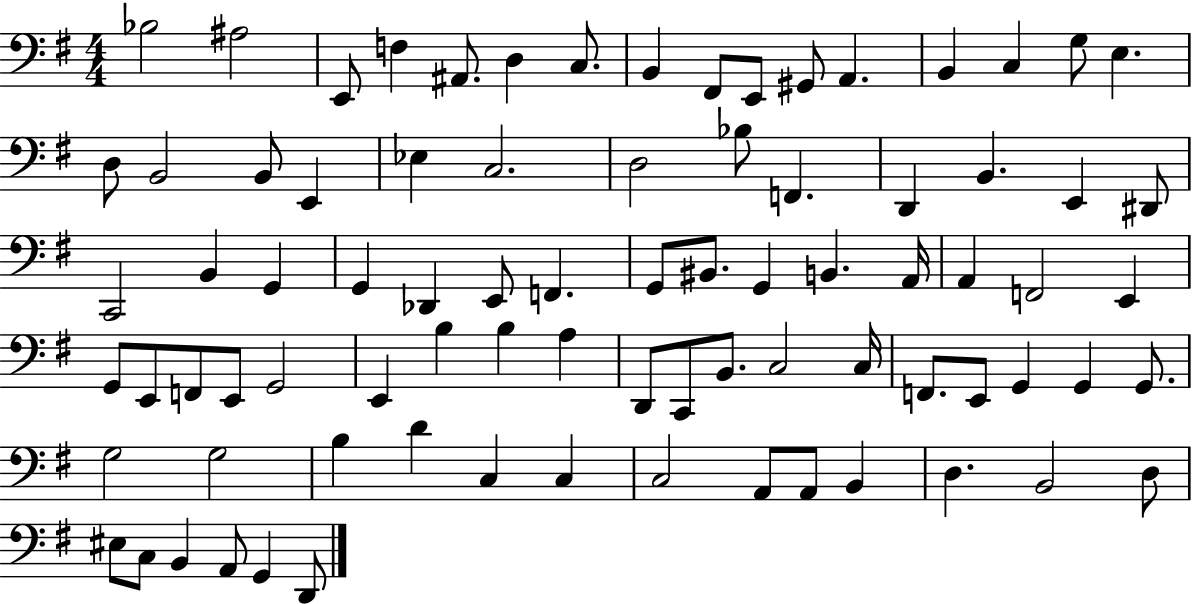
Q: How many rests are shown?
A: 0